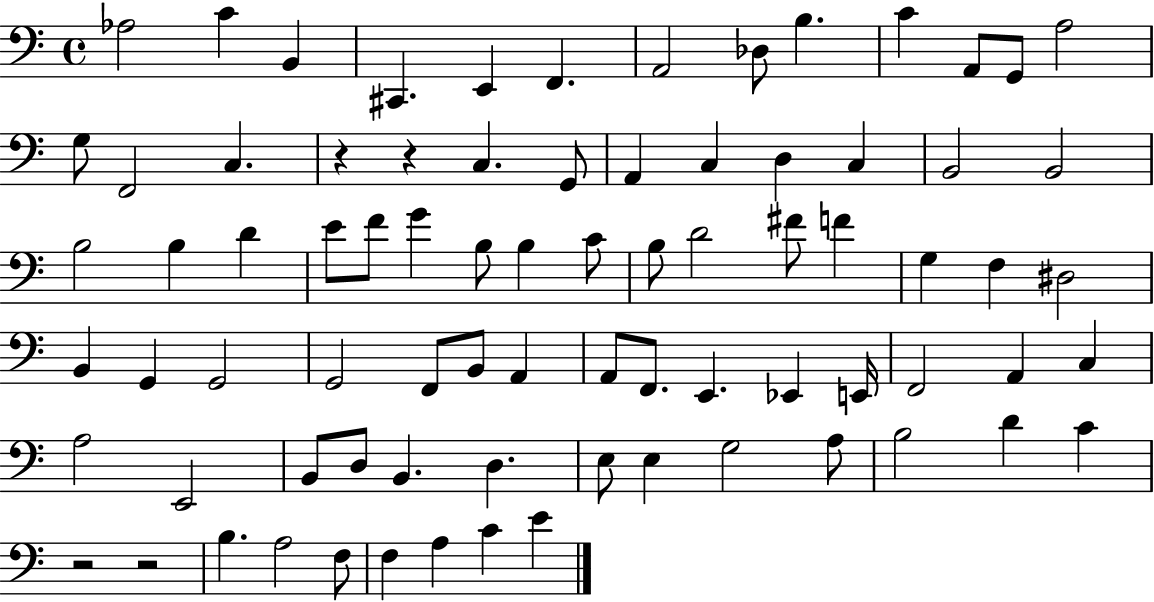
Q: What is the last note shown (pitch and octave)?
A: E4